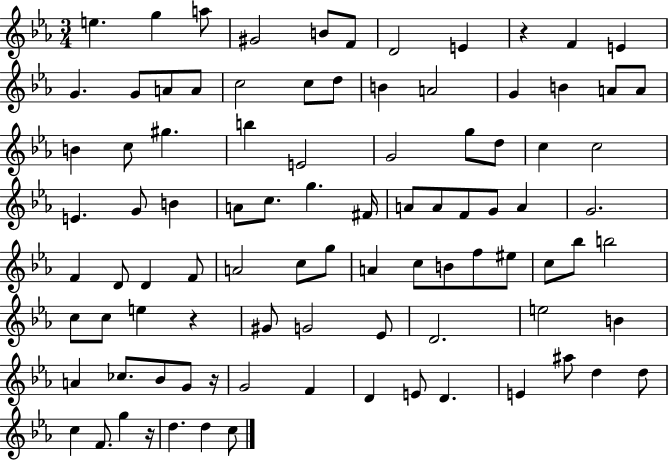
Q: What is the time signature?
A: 3/4